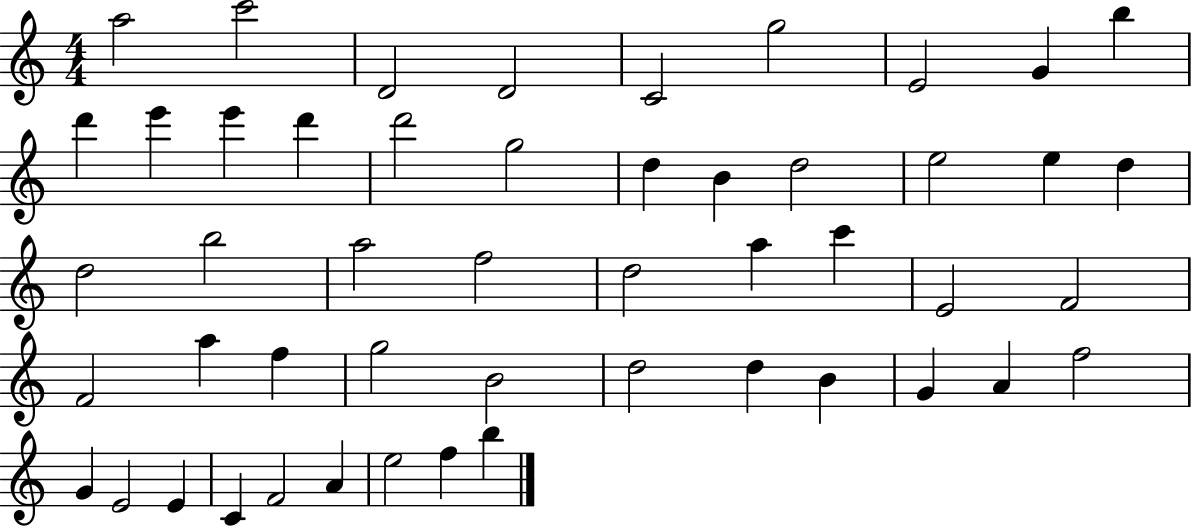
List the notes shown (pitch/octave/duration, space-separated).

A5/h C6/h D4/h D4/h C4/h G5/h E4/h G4/q B5/q D6/q E6/q E6/q D6/q D6/h G5/h D5/q B4/q D5/h E5/h E5/q D5/q D5/h B5/h A5/h F5/h D5/h A5/q C6/q E4/h F4/h F4/h A5/q F5/q G5/h B4/h D5/h D5/q B4/q G4/q A4/q F5/h G4/q E4/h E4/q C4/q F4/h A4/q E5/h F5/q B5/q